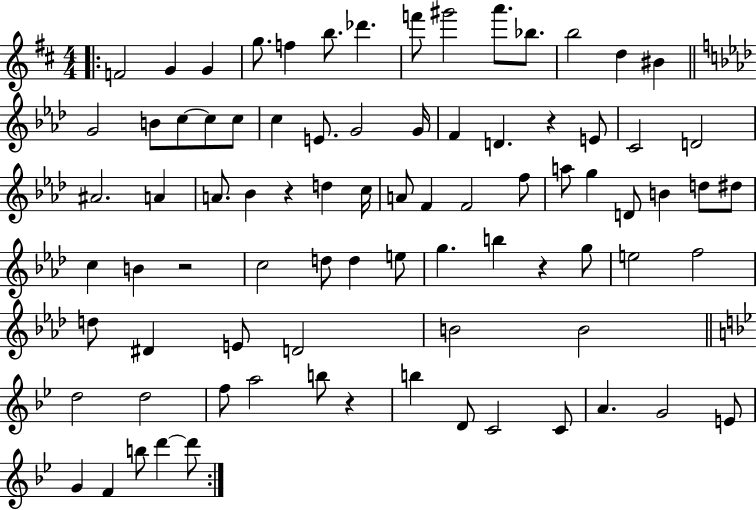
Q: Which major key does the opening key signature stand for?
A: D major